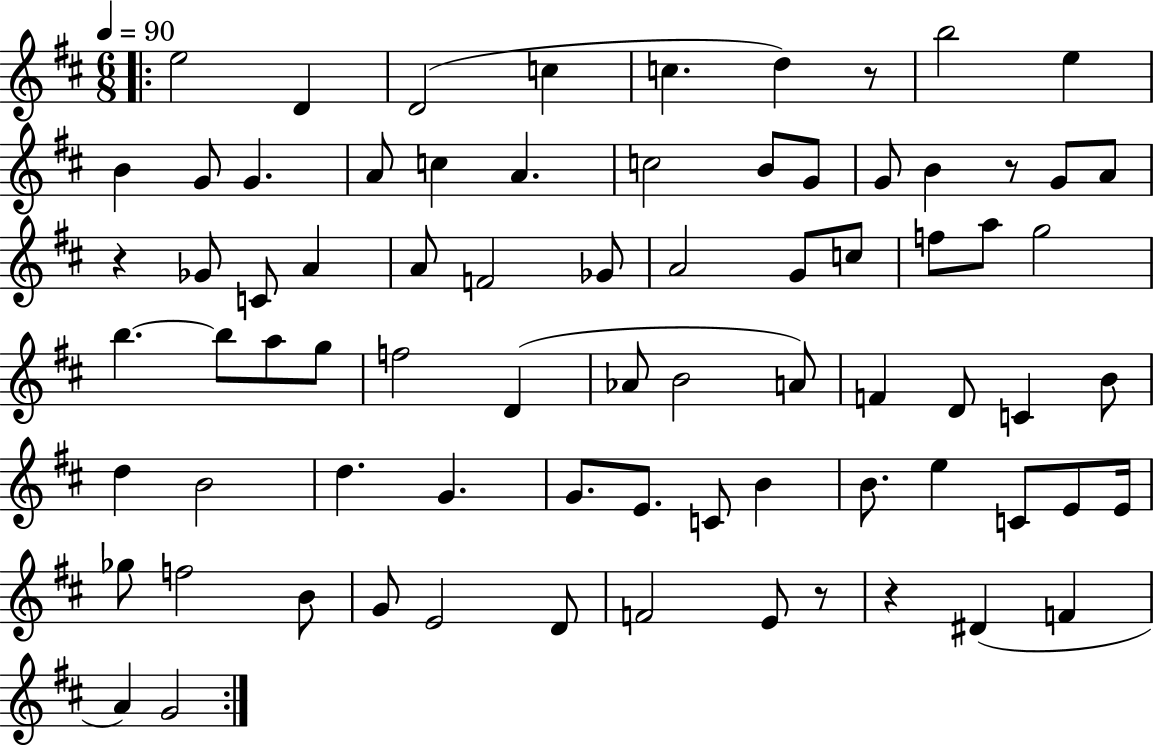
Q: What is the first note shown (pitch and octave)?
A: E5